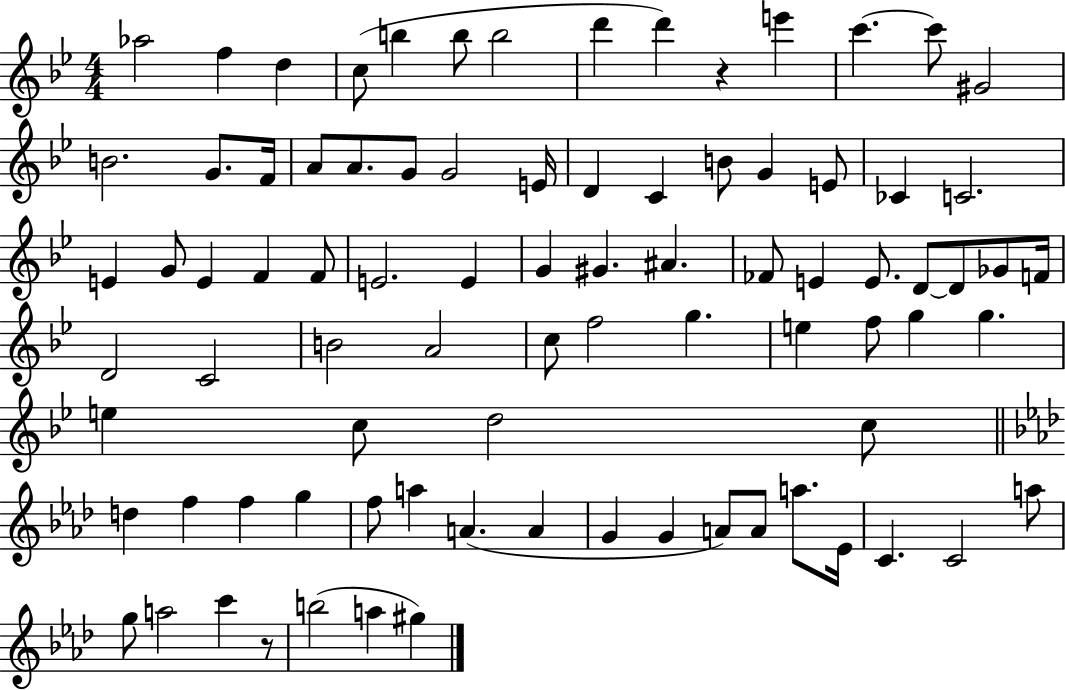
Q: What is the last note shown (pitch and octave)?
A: G#5